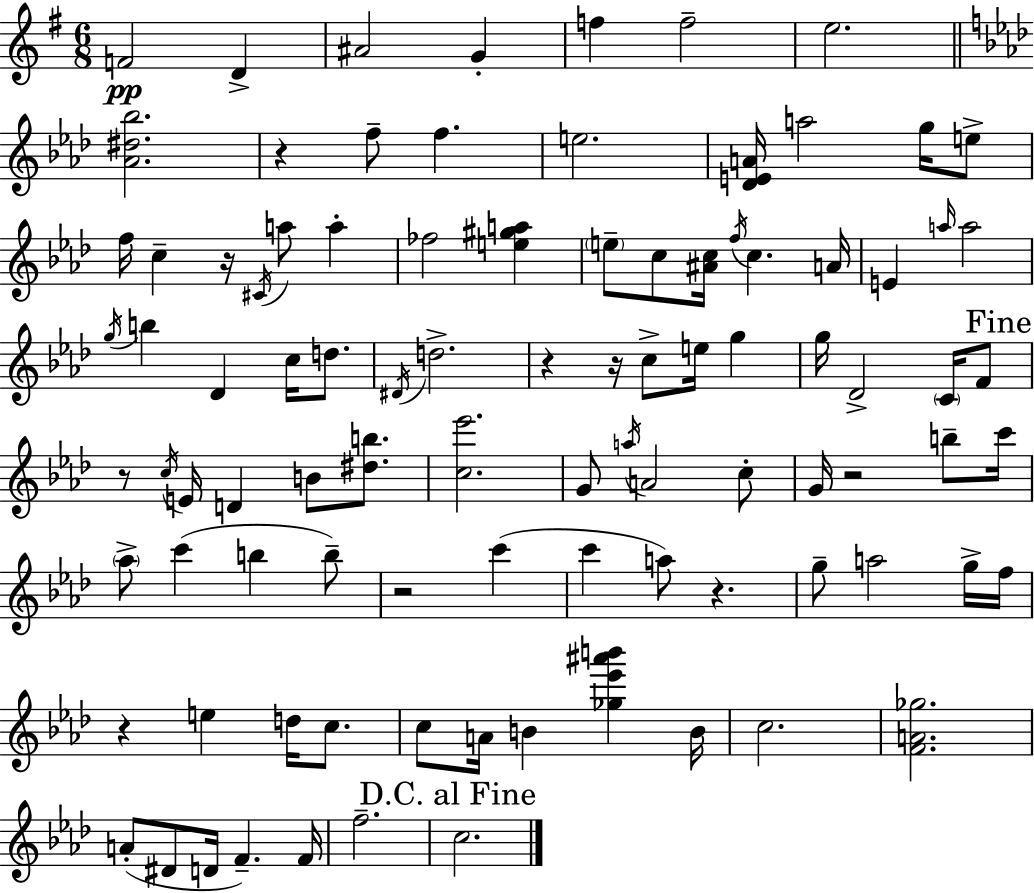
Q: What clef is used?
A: treble